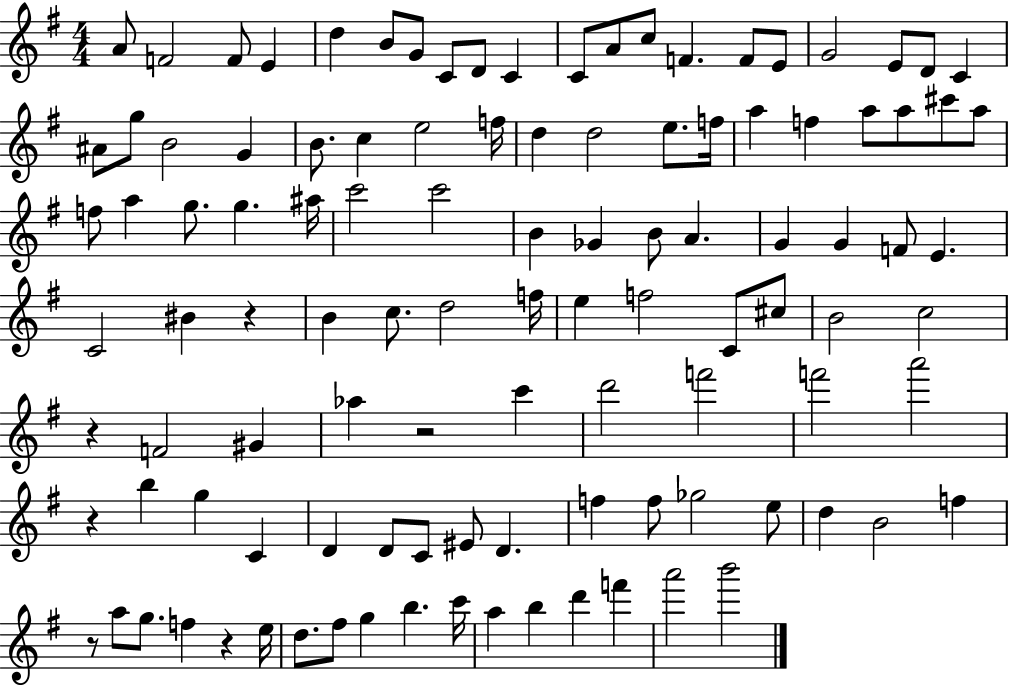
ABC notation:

X:1
T:
M:4/4
L:1/8
K:G
A =F4 =F E2 | d2 B G C D C2 | C A c =F3 =F E | G4 E D C2 |
^A g B4 G2 | B3/2 c2 e4 =f/2 | d2 d4 e3/2 =f/2 | a2 =f2 a a ^c' a |
=f a2 g3/2 g3 ^a/2 | c'4 c'4 | B2 _G2 B A3 | G2 G2 =F E3 |
C4 ^B2 z2 | B2 c3/2 d4 =f/2 | e2 =f4 C ^c | B4 c4 |
z2 =F4 ^G2 | _a2 z4 c'2 | d'4 =f'4 | =f'4 a'4 |
z2 b2 g2 C2 | D2 D C ^E D3 | =f2 =f _g4 e | d2 B4 =f2 |
z a g3/2 =f2 z2 e/2 | d3/2 f g2 b3 c'/2 | a2 b2 d'2 =f'2 | a'4 b'4 |]